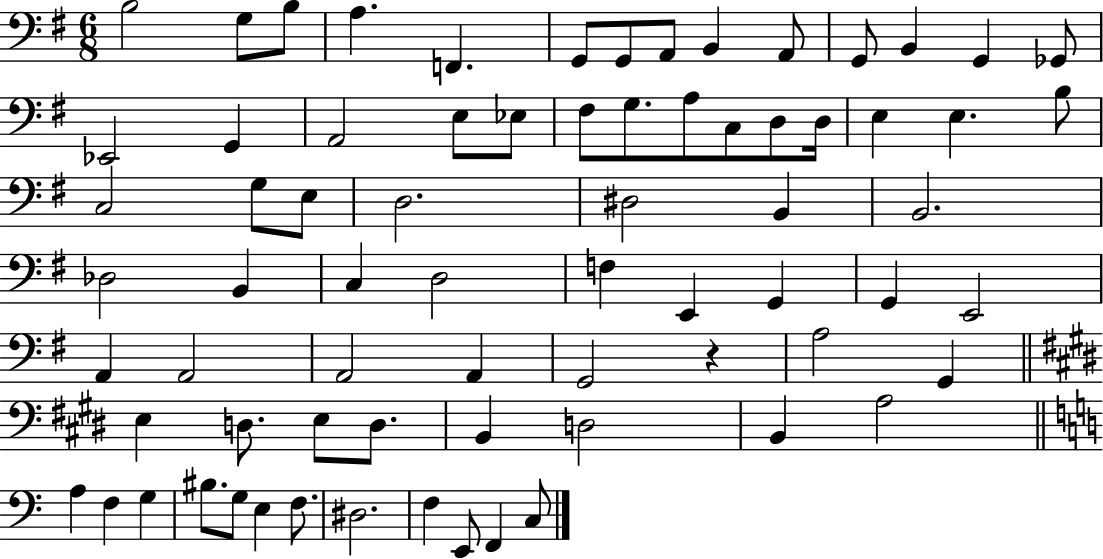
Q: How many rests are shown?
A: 1